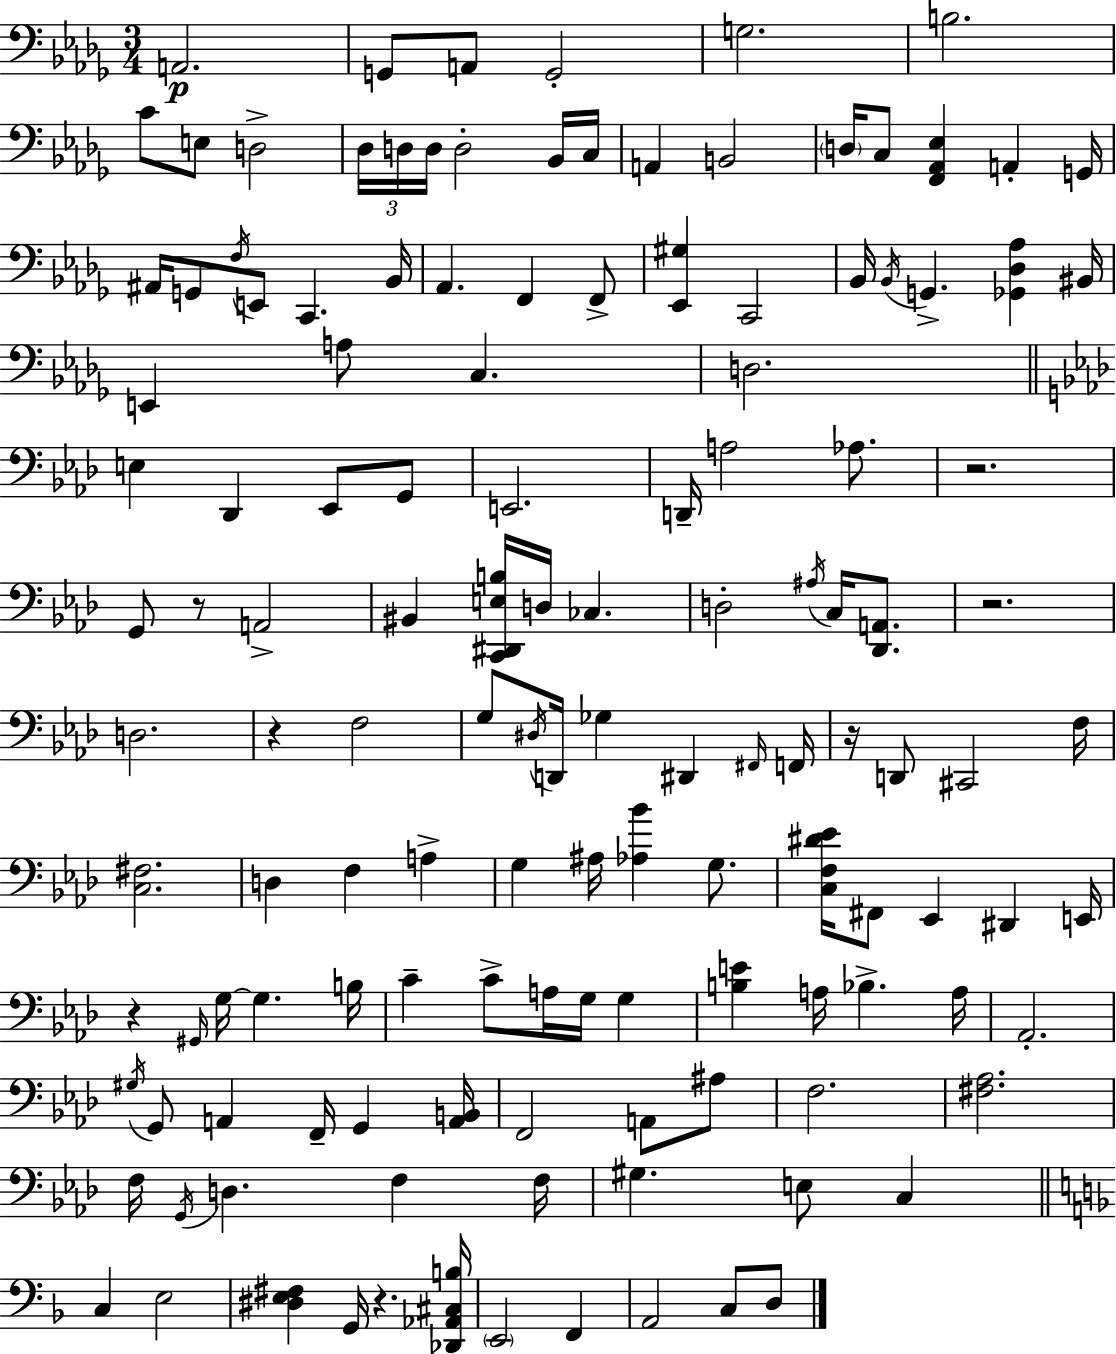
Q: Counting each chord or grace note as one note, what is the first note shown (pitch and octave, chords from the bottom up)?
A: A2